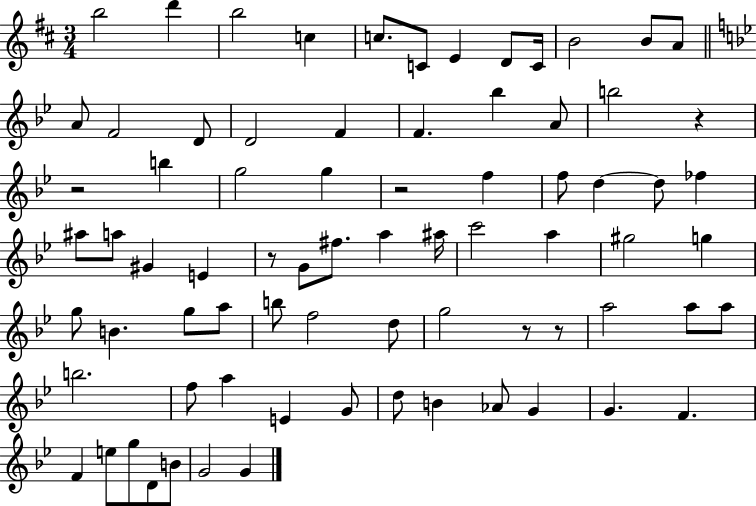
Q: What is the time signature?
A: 3/4